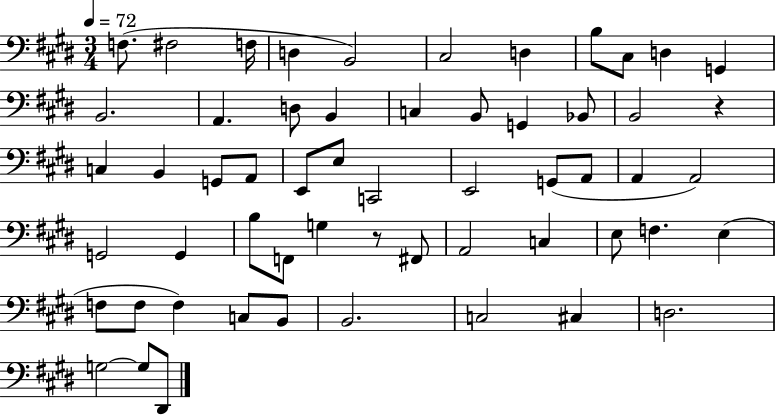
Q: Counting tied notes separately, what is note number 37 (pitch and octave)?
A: G3